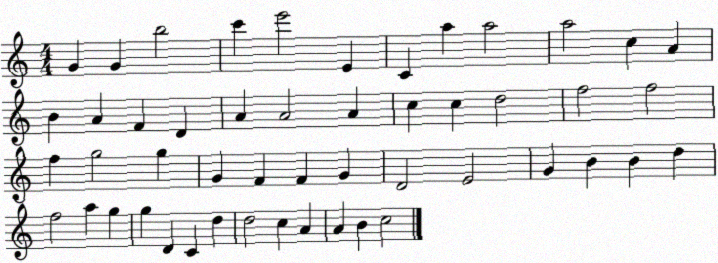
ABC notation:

X:1
T:
M:4/4
L:1/8
K:C
G2 G2 b4 | c'2 e'4 E2 | C2 a2 a4 | a4 c2 A2 |
B2 A2 F2 D2 | A2 A4 A2 | c2 c2 d4 | f4 f4 |
f2 g4 g2 | G2 F2 F2 G2 | D4 E4 | G2 B2 B2 d2 |
f4 a2 g2 | g2 D2 C2 d2 | d4 c2 A2 | A2 B2 c4 |]